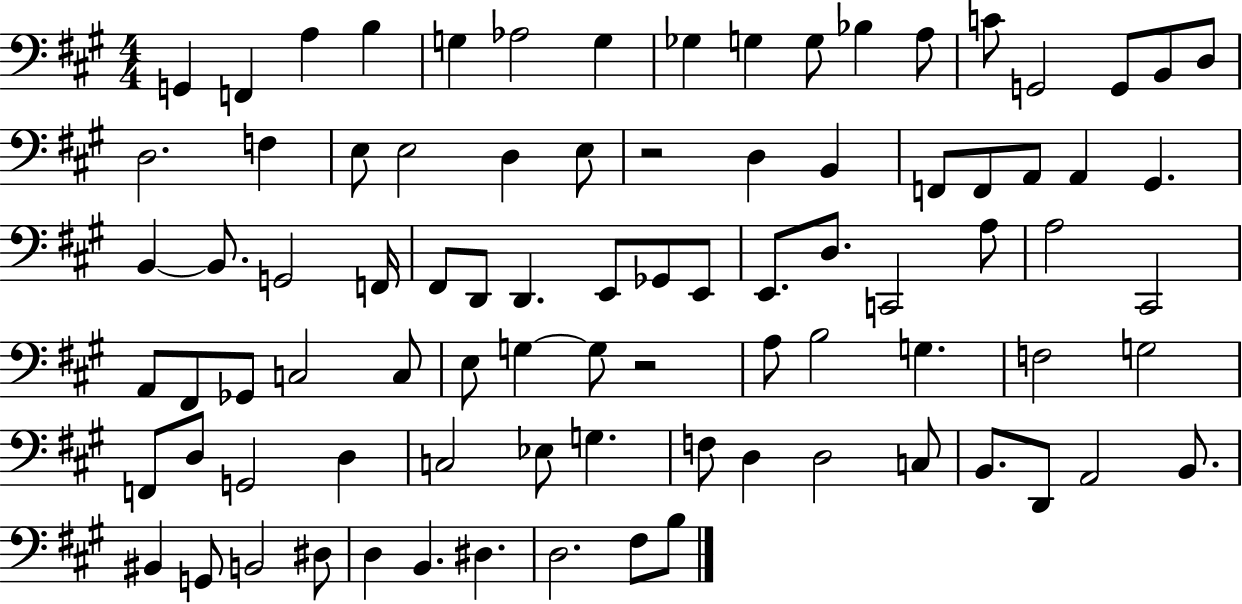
G2/q F2/q A3/q B3/q G3/q Ab3/h G3/q Gb3/q G3/q G3/e Bb3/q A3/e C4/e G2/h G2/e B2/e D3/e D3/h. F3/q E3/e E3/h D3/q E3/e R/h D3/q B2/q F2/e F2/e A2/e A2/q G#2/q. B2/q B2/e. G2/h F2/s F#2/e D2/e D2/q. E2/e Gb2/e E2/e E2/e. D3/e. C2/h A3/e A3/h C#2/h A2/e F#2/e Gb2/e C3/h C3/e E3/e G3/q G3/e R/h A3/e B3/h G3/q. F3/h G3/h F2/e D3/e G2/h D3/q C3/h Eb3/e G3/q. F3/e D3/q D3/h C3/e B2/e. D2/e A2/h B2/e. B#2/q G2/e B2/h D#3/e D3/q B2/q. D#3/q. D3/h. F#3/e B3/e